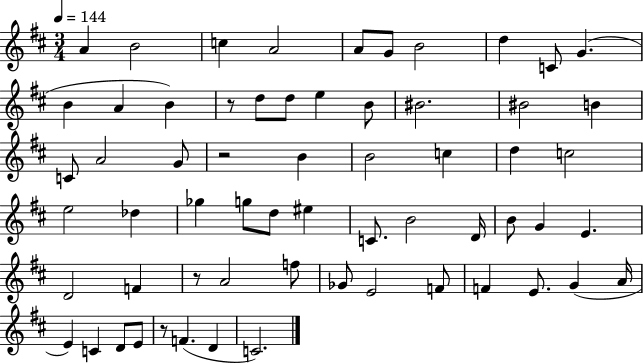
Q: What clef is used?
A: treble